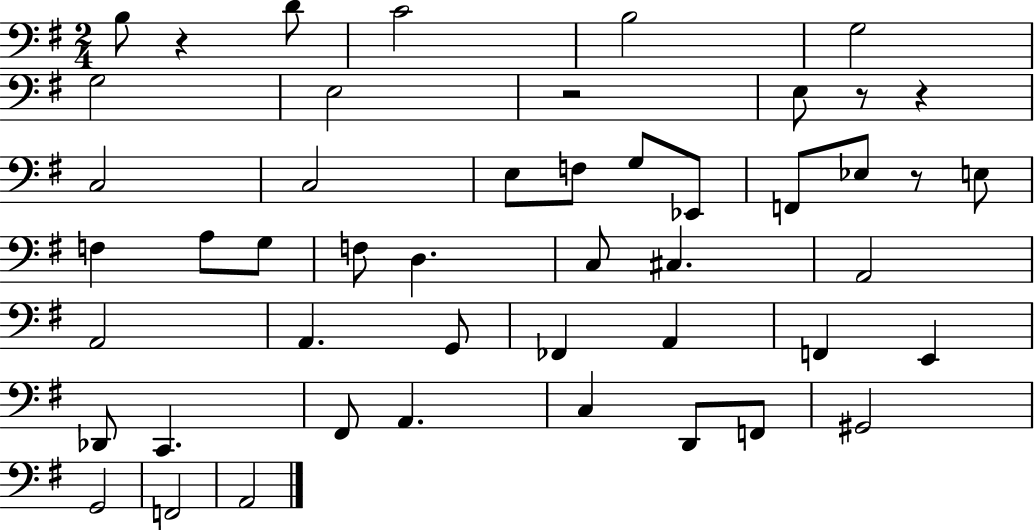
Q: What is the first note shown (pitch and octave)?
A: B3